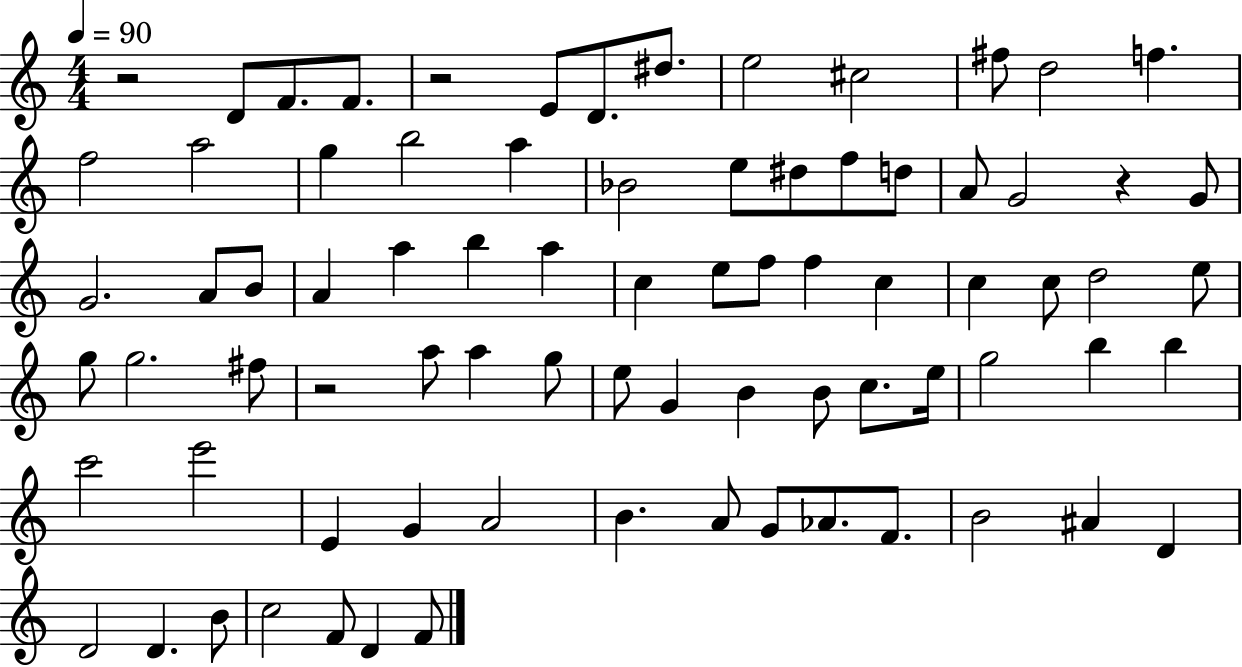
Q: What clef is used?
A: treble